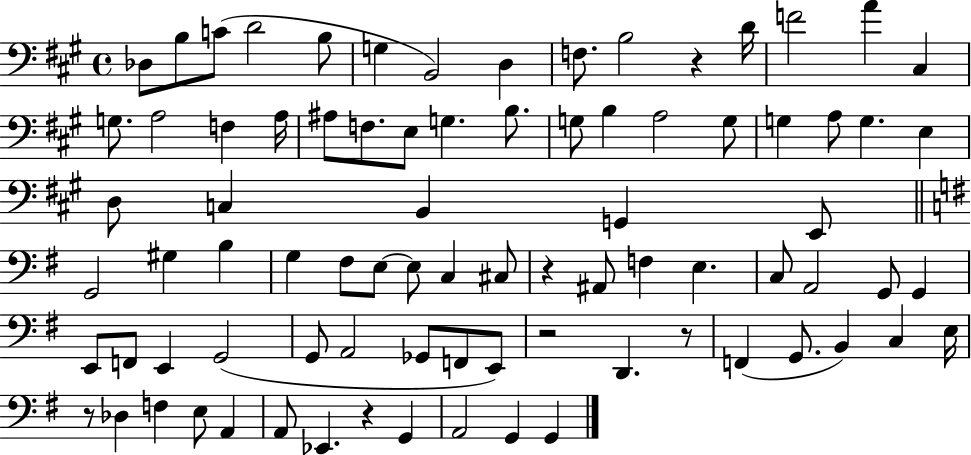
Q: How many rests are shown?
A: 6